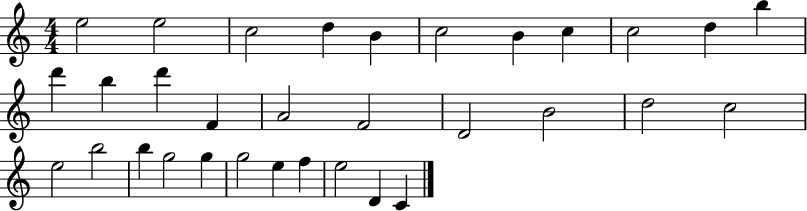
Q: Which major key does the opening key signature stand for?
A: C major